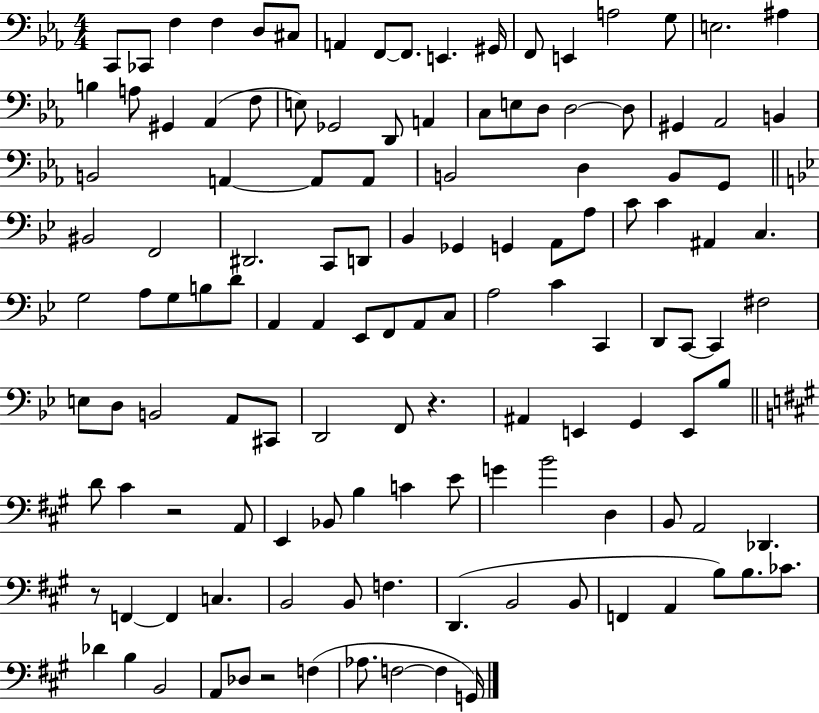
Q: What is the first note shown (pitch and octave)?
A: C2